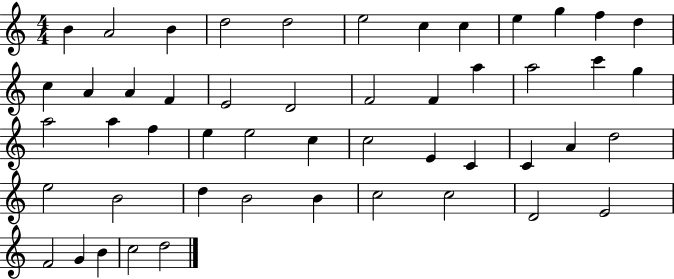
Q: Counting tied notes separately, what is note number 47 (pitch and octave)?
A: G4